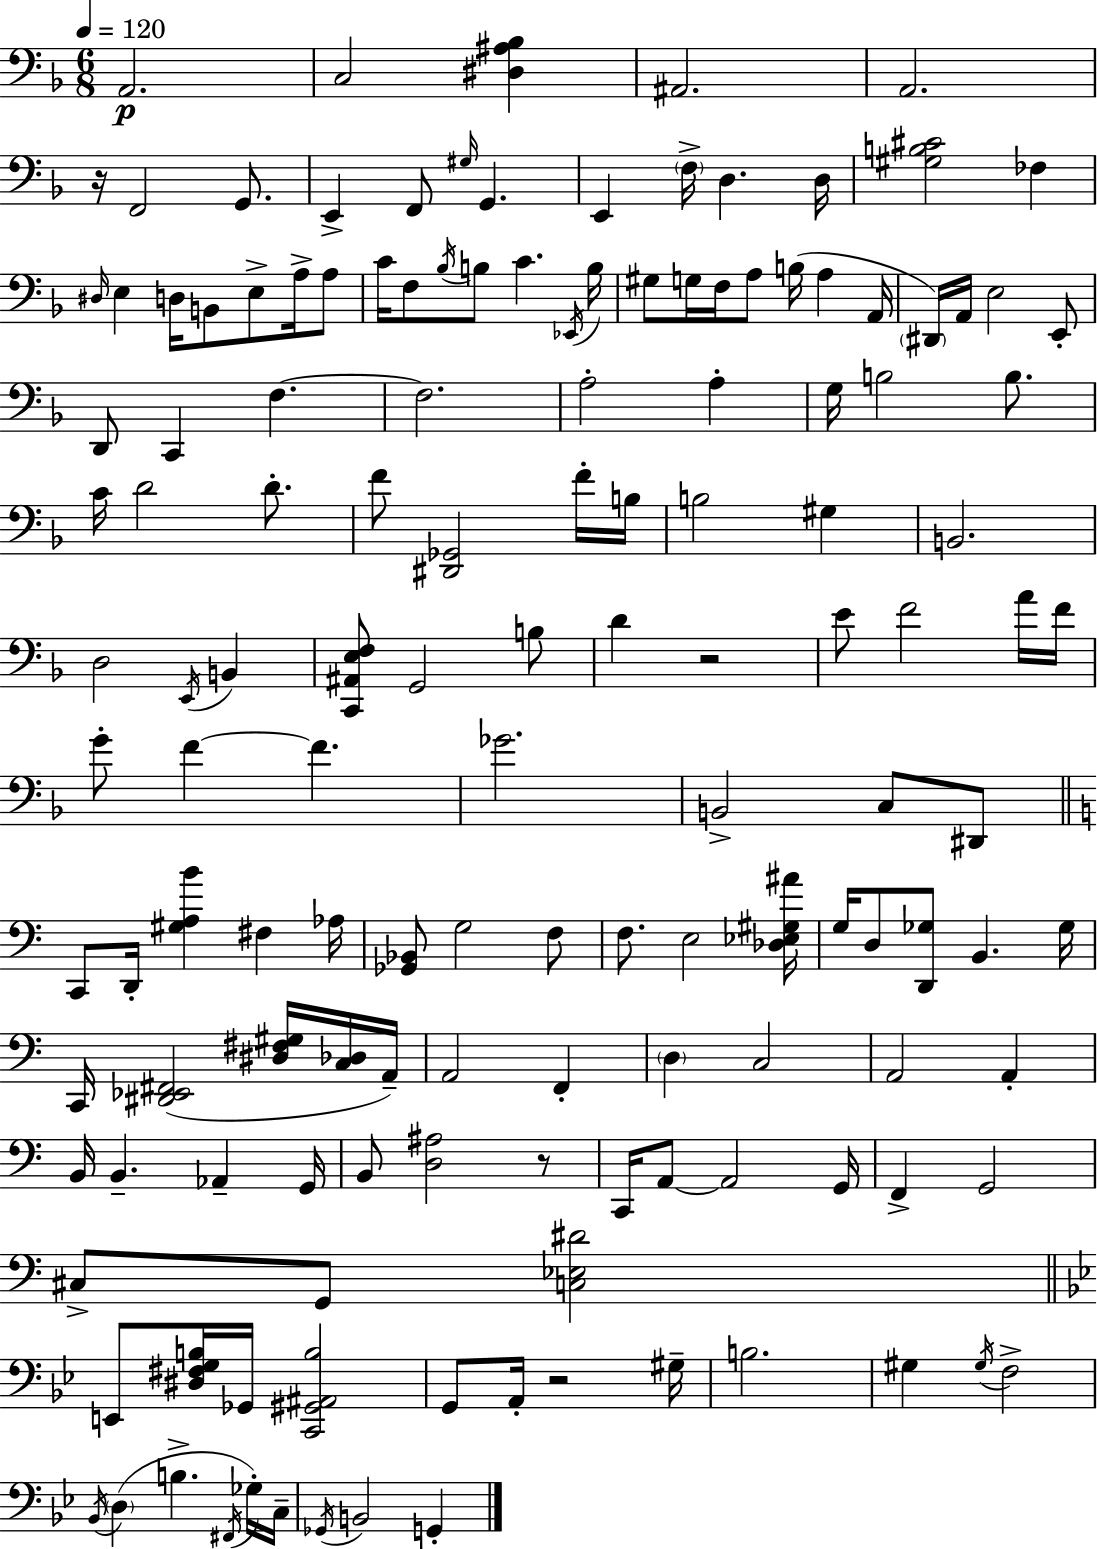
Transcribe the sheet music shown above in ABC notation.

X:1
T:
M:6/8
L:1/8
Q:1/4=120
K:Dm clef=bass
!p!A,,6 | C,4 [^D,^A,B,]2 | ^A,,6 | A,,6 |
z/2 F,,4 G,,3/2 | !accent!E,,2 F,, {^G,/2} =G,,3 | E,,2 !accent!F,/2 D,3 D,/2 | [^G,=B,^C]4 _F,2 |
{^D,/2} E,2 =D,/2 =B,, !accent!E, !accent!A,/2 A, | C/2 F, {/B,/2} =B, C3 {/_E,,/2} =B,/2 | ^G, =G,/2 F,/2 A, (=B,/2 A,2 A,,/2 | ^D,,/2) A,,/2 E,4 .E,, |
D,, C,,2 F,3- | F,6 | .A,4 .A,2 | G,/2 =B,4 =B,3/2 |
C/2 D4 .D3/2 | F [^D,,_G,,]4 .F/2 =B,/2 | =B,4 ^G,2 | =B,,6 |
D,4 {/E,,/2} =B,,2 | [C,,^A,,E,F,] G,,4 =B, | D2 z4 | E F4 A/2 F/2 |
.G F2- F3 | _G6 | !accent!=B,,4 C, ^D,, ||
K:Am clef=bass
C,, .D,,/2 [^G,A,B]2 ^F,2 _A,/2 | [_G,,_B,,] =G,4 F, | F,3/2 E,4 [_D,_E,^G,^A]/2 | G,/2 D, [D,,_G,] B,,3 _G,/2 |
C,,/2 ([^D,,_E,,^F,,]4 [^D,^F,^G,]/2 [C,_D,]/2 !tenuto!A,,/2) | A,,4 .F,,2 | D,2 C,4 | A,,4 .A,,2 |
B,,/2 !tenuto!B,,3 !tenuto!_A,,2 G,,/2 | B,, [D,^A,]4 z | C,,/2 A,,- A,,4 G,,/2 | !accent!F,,2 G,,4 |
!accent!^C, G,, [=C,_E,^D]4 ||
K:Gm clef=bass
=E,, [^D,^F,G,=B,]/2 _G,,/2 [C,,^G,,^A,,=B,]4 | G,, .A,,/2 z4 !tenuto!^G,/2 | =B,6 | ^G,2 {/^G,/2} !accent!F,4 |
{/B,,/2} (D,2 !accent!=B,3 {/^F,,/2} ._G,/2) !tenuto!C,/2 | {/_G,,/2} =B,,4 .=G,,2 |]